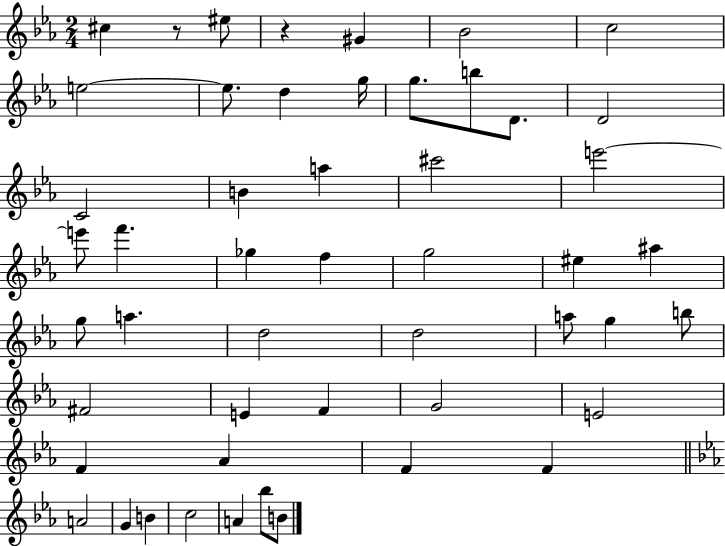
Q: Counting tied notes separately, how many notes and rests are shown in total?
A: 50